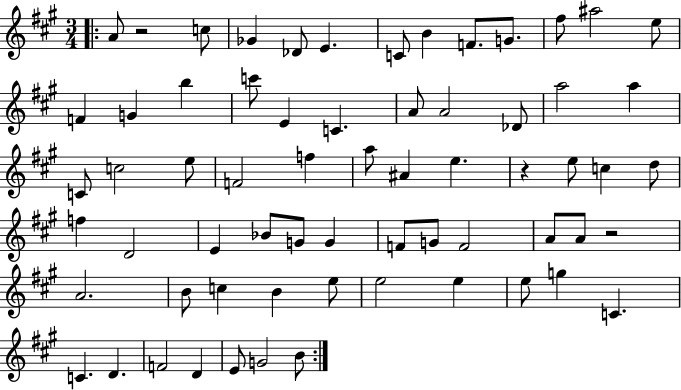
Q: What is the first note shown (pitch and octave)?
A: A4